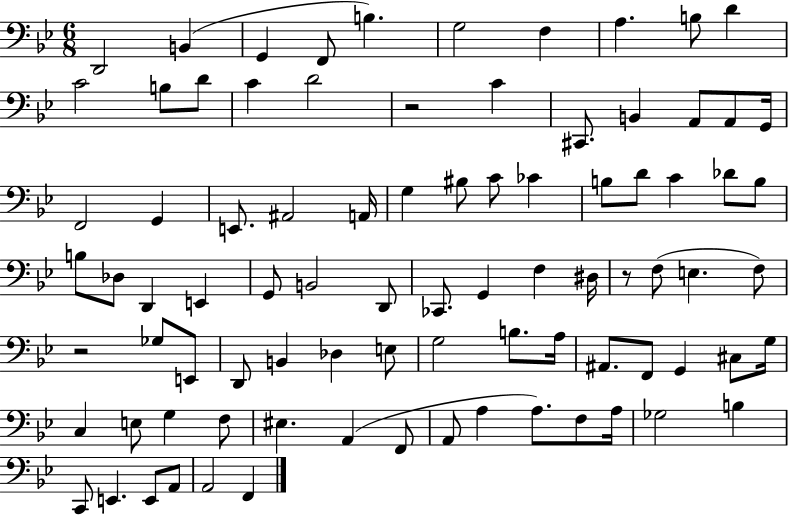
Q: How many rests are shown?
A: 3